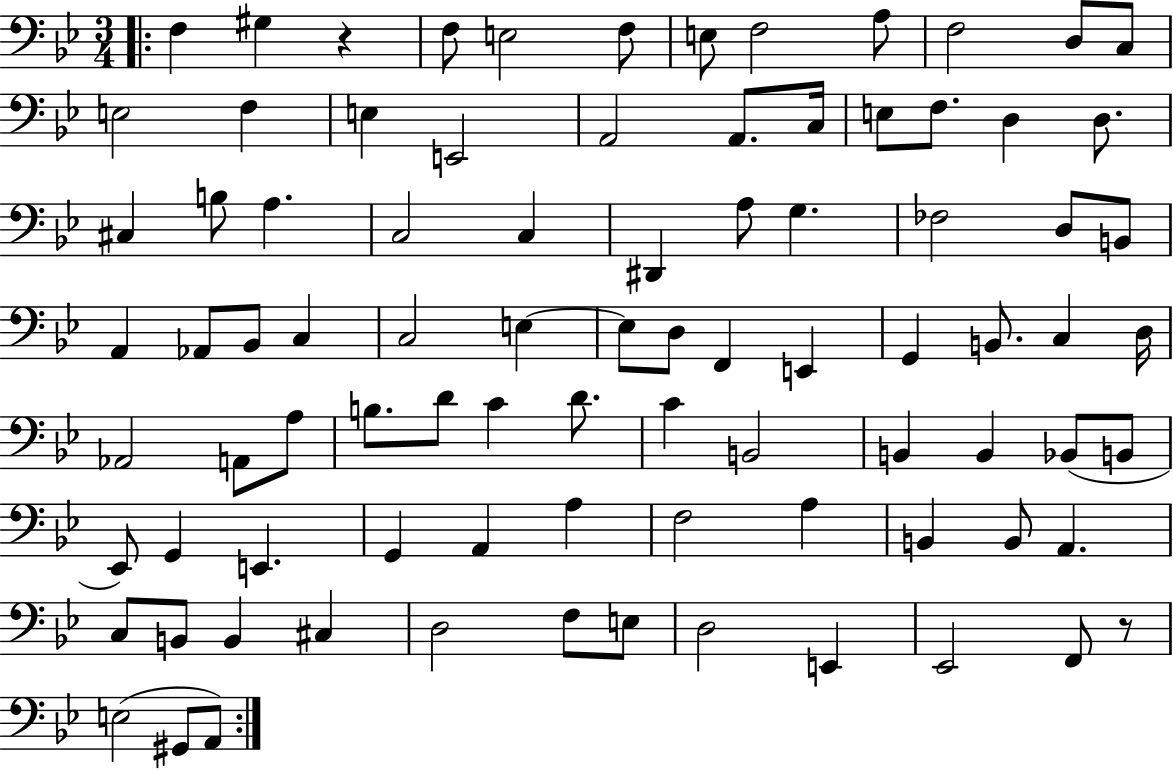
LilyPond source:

{
  \clef bass
  \numericTimeSignature
  \time 3/4
  \key bes \major
  \repeat volta 2 { \bar ".|:" f4 gis4 r4 | f8 e2 f8 | e8 f2 a8 | f2 d8 c8 | \break e2 f4 | e4 e,2 | a,2 a,8. c16 | e8 f8. d4 d8. | \break cis4 b8 a4. | c2 c4 | dis,4 a8 g4. | fes2 d8 b,8 | \break a,4 aes,8 bes,8 c4 | c2 e4~ | e8 d8 f,4 e,4 | g,4 b,8. c4 d16 | \break aes,2 a,8 a8 | b8. d'8 c'4 d'8. | c'4 b,2 | b,4 b,4 bes,8( b,8 | \break ees,8) g,4 e,4. | g,4 a,4 a4 | f2 a4 | b,4 b,8 a,4. | \break c8 b,8 b,4 cis4 | d2 f8 e8 | d2 e,4 | ees,2 f,8 r8 | \break e2( gis,8 a,8) | }
}